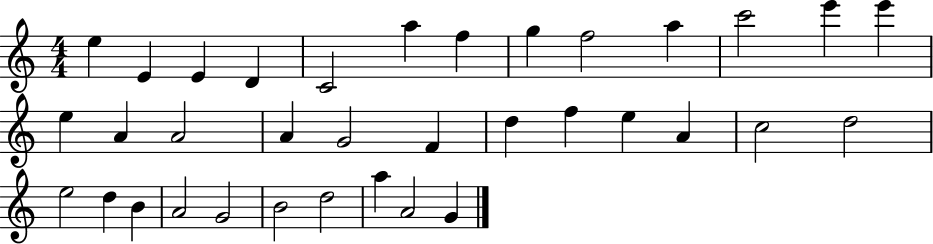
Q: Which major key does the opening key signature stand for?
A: C major